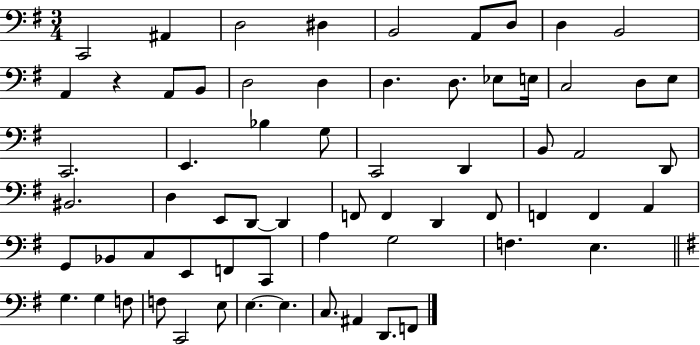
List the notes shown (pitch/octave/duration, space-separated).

C2/h A#2/q D3/h D#3/q B2/h A2/e D3/e D3/q B2/h A2/q R/q A2/e B2/e D3/h D3/q D3/q. D3/e. Eb3/e E3/s C3/h D3/e E3/e C2/h. E2/q. Bb3/q G3/e C2/h D2/q B2/e A2/h D2/e B#2/h. D3/q E2/e D2/e D2/q F2/e F2/q D2/q F2/e F2/q F2/q A2/q G2/e Bb2/e C3/e E2/e F2/e C2/e A3/q G3/h F3/q. E3/q. G3/q. G3/q F3/e F3/e C2/h E3/e E3/q. E3/q. C3/e. A#2/q D2/e. F2/e